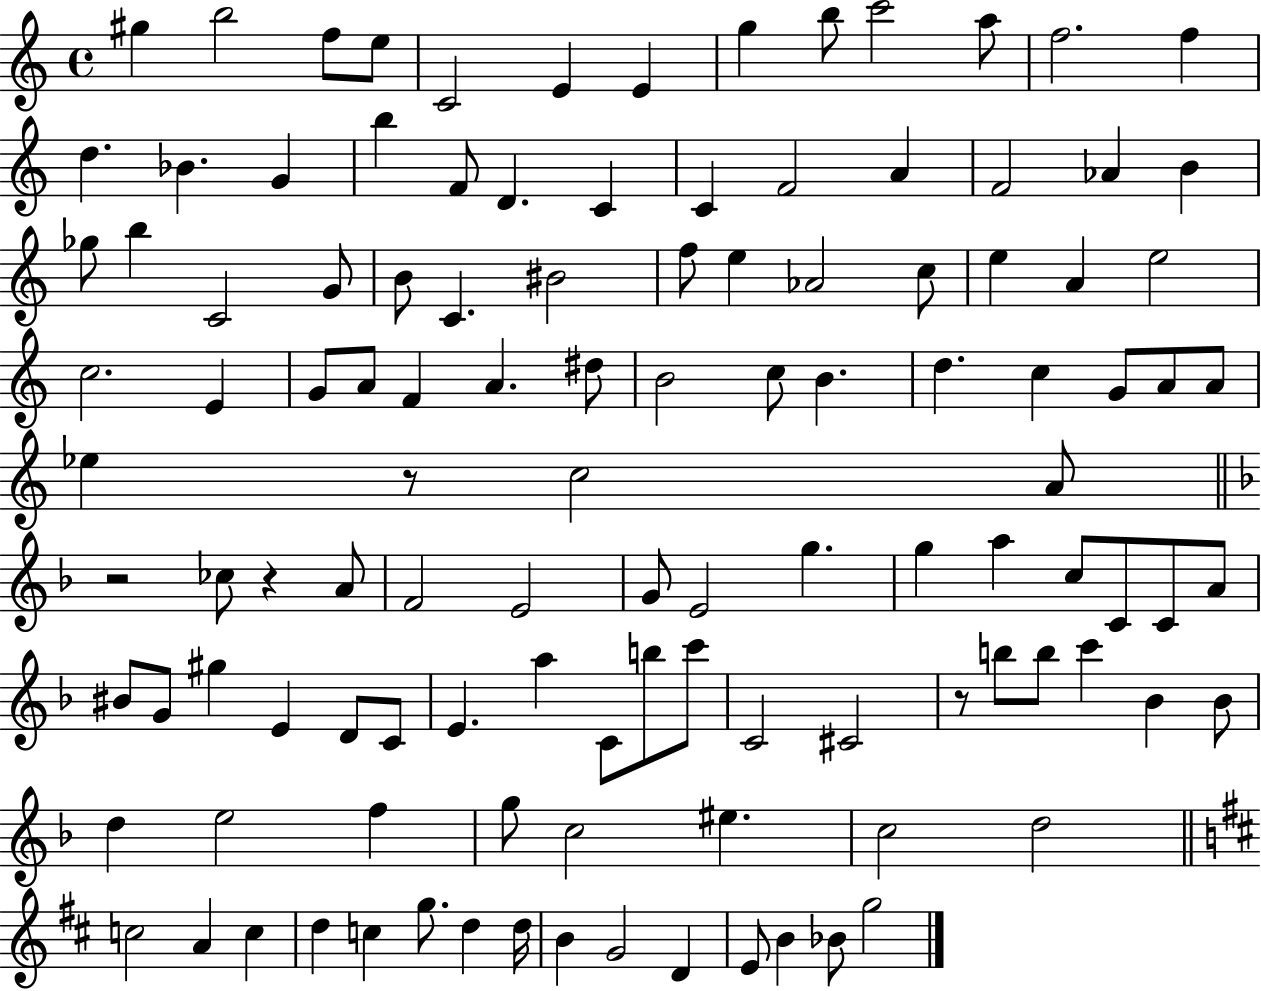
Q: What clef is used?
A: treble